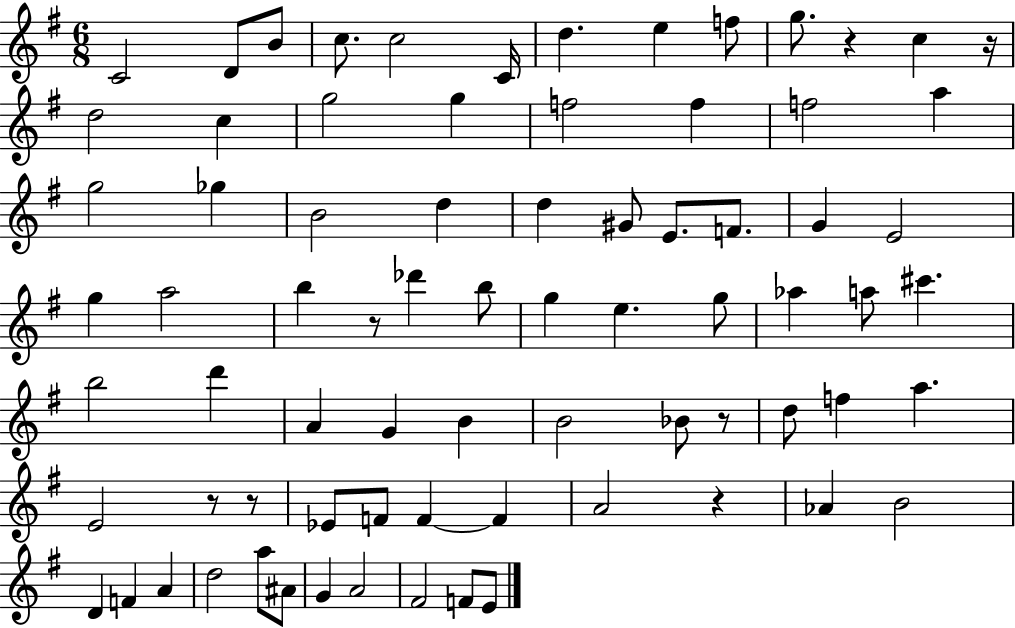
C4/h D4/e B4/e C5/e. C5/h C4/s D5/q. E5/q F5/e G5/e. R/q C5/q R/s D5/h C5/q G5/h G5/q F5/h F5/q F5/h A5/q G5/h Gb5/q B4/h D5/q D5/q G#4/e E4/e. F4/e. G4/q E4/h G5/q A5/h B5/q R/e Db6/q B5/e G5/q E5/q. G5/e Ab5/q A5/e C#6/q. B5/h D6/q A4/q G4/q B4/q B4/h Bb4/e R/e D5/e F5/q A5/q. E4/h R/e R/e Eb4/e F4/e F4/q F4/q A4/h R/q Ab4/q B4/h D4/q F4/q A4/q D5/h A5/e A#4/e G4/q A4/h F#4/h F4/e E4/e